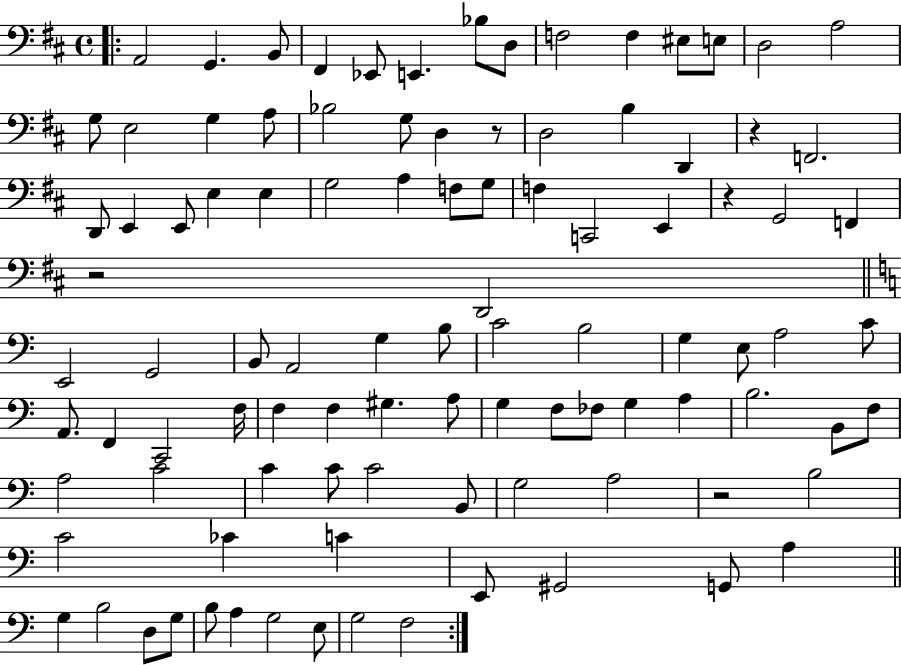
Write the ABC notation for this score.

X:1
T:
M:C
L:1/8
K:D clef=bass
|: A,,4 G,,3 B,, | F,,2 _E,, =E,,3 _B, D, | =F,4 =F,2 ^E, =E, | D,4 A,4 |
G, E,4 G,2 A, | _B,4 G, D,2 z | D,4 B,2 D,,2 | z2 =F,,6 |
D,, E,,2 E,, E,2 E,2 | G,4 A,2 =F, G, | =F,2 =C,,4 E,,2 | z2 G,,4 =F,,2 |
z4 D,,4 ||
K:C clef=bass
E,,4 G,,4 | B,, A,,4 G,2 B, | C4 B,4 | G,2 E, A,4 C |
A,,3/2 F,,2 C,,4 F,/2 | F,2 F,2 ^G,3 A, | G,2 F, _F, G,2 A,2 | B,6 B,, F, |
A,4 C4 | C2 C C4 B,, | G,4 A,4 | z4 B,4 |
C4 _C2 =C2 | E,, ^G,,4 =G,, A,2 ||
K:C clef=bass
G,2 B,4 D, G, | B, A,2 G,4 E, | G,4 F,4 :|